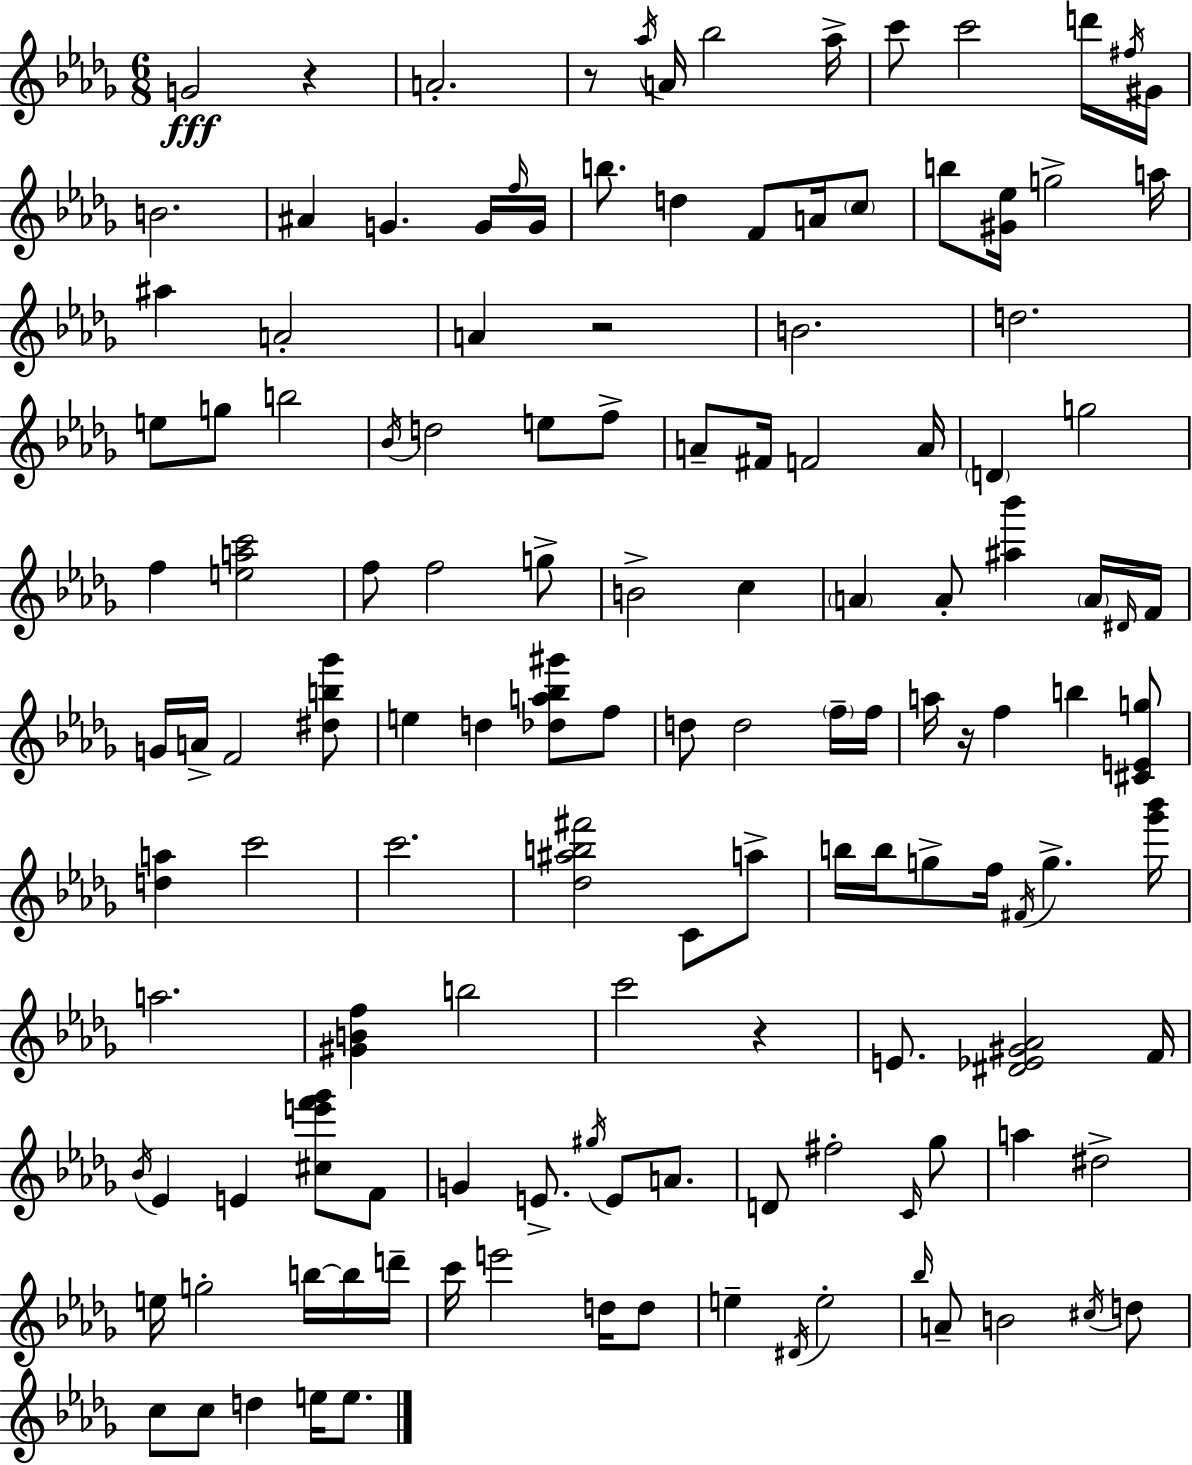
{
  \clef treble
  \numericTimeSignature
  \time 6/8
  \key bes \minor
  g'2\fff r4 | a'2.-. | r8 \acciaccatura { aes''16 } a'16 bes''2 aes''16-> | c'''8 c'''2 d'''16 \acciaccatura { fis''16 } gis'16 | \break b'2. | ais'4 g'4. g'16 \grace { f''16 } g'16 | b''8. d''4 f'8 a'16 \parenthesize c''8 | b''8 <gis' ees''>16 g''2-> a''16 | \break ais''4 a'2-. | a'4 r2 | b'2. | d''2. | \break e''8 g''8 b''2 | \acciaccatura { bes'16 } d''2 e''8 f''8-> | a'8-- fis'16 f'2 a'16 | \parenthesize d'4 g''2 | \break f''4 <e'' a'' c'''>2 | f''8 f''2 g''8-> | b'2-> c''4 | \parenthesize a'4 a'8-. <ais'' bes'''>4 \parenthesize a'16 \grace { dis'16 } f'16 | \break g'16 a'16-> f'2 <dis'' b'' ges'''>8 | e''4 d''4 <des'' a'' bes'' gis'''>8 f''8 | d''8 d''2 \parenthesize f''16-- f''16 | a''16 r16 f''4 b''4 <cis' e' g''>8 | \break <d'' a''>4 c'''2 | c'''2. | <des'' ais'' b'' fis'''>2 c'8 a''8-> | b''16 b''16 g''8-> f''16 \acciaccatura { fis'16 } g''4.-> <ges''' bes'''>16 | \break a''2. | <gis' b' f''>4 b''2 | c'''2 r4 | e'8. <dis' ees' gis' aes'>2 f'16 | \break \acciaccatura { bes'16 } ees'4 e'4 <cis'' e''' f''' ges'''>8 f'8 | g'4 e'8.-> \acciaccatura { gis''16 } e'8 a'8. | d'8 fis''2-. \grace { c'16 } ges''8 | a''4 dis''2-> | \break e''16 g''2-. b''16~ b''16 d'''16-- | c'''16 e'''2 d''16 d''8 | e''4-- \acciaccatura { dis'16 } e''2-. | \grace { bes''16 } a'8-- b'2 \acciaccatura { cis''16 } d''8 | \break c''8 c''8 d''4 e''16 e''8. | \bar "|."
}